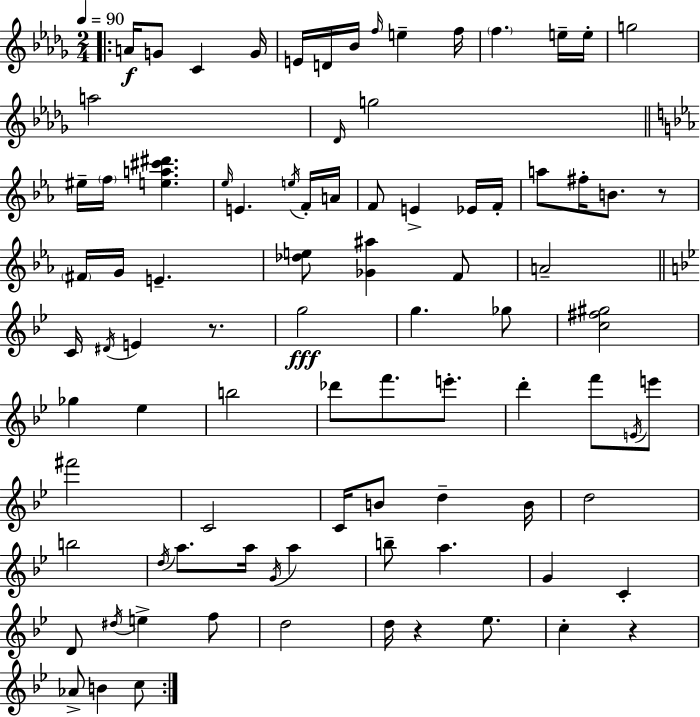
{
  \clef treble
  \numericTimeSignature
  \time 2/4
  \key bes \minor
  \tempo 4 = 90
  \repeat volta 2 { \bar ".|:" a'16\f g'8 c'4 g'16 | e'16 d'16 bes'16 \grace { f''16 } e''4-- f''16 | \parenthesize f''4. e''16-- e''16-. | g''2 | \break a''2 | \grace { des'16 } g''2 | \bar "||" \break \key ees \major eis''16-- \parenthesize f''16 <e'' a'' cis''' dis'''>4. | \grace { ees''16 } e'4. \acciaccatura { e''16 } f'16-. a'16 | f'8 e'4-> ees'16 f'16-. | a''8 fis''16-. b'8. r8 | \break \parenthesize fis'16 g'16 e'4.-- | <des'' e''>8 <ges' ais''>4 f'8 | a'2-- | \bar "||" \break \key bes \major c'16 \acciaccatura { dis'16 } e'4 r8. | g''2\fff | g''4. ges''8 | <c'' fis'' gis''>2 | \break ges''4 ees''4 | b''2 | des'''8 f'''8. e'''8.-. | d'''4-. f'''8 \acciaccatura { e'16 } e'''8 | \break fis'''2 | c'2 | c'16 b'8 d''4-- b'16 | d''2 | \break b''2 | \acciaccatura { d''16 } a''8. a''16 \acciaccatura { g'16 } a''4 | b''8-- a''4. | g'4 c'4-. | \break d'8 \acciaccatura { dis''16 } e''4-> f''8 | d''2 | d''16 r4 ees''8. | c''4-. r4 | \break aes'8-> b'4 c''8 | }
}